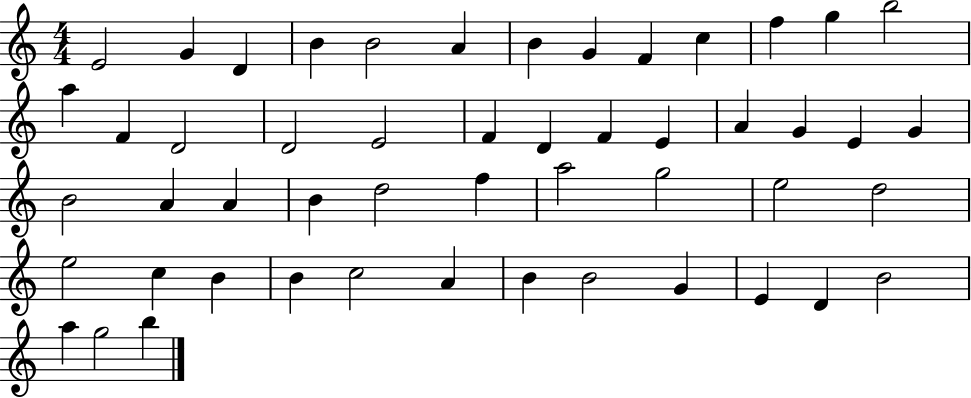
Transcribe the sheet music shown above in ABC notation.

X:1
T:
M:4/4
L:1/8
K:C
E4 G2 D2 | B2 B4 A2 | B2 G2 F2 c2 | f2 g2 b4 |
a2 F2 D4 | D4 E4 | F2 D2 F2 E2 | A2 G2 E2 G2 |
B4 A2 A2 | B2 d4 f2 | a4 g4 | e4 d4 |
e4 c2 B2 | B2 c4 A2 | B2 B4 G2 | E2 D2 B4 |
a2 g4 b2 |]